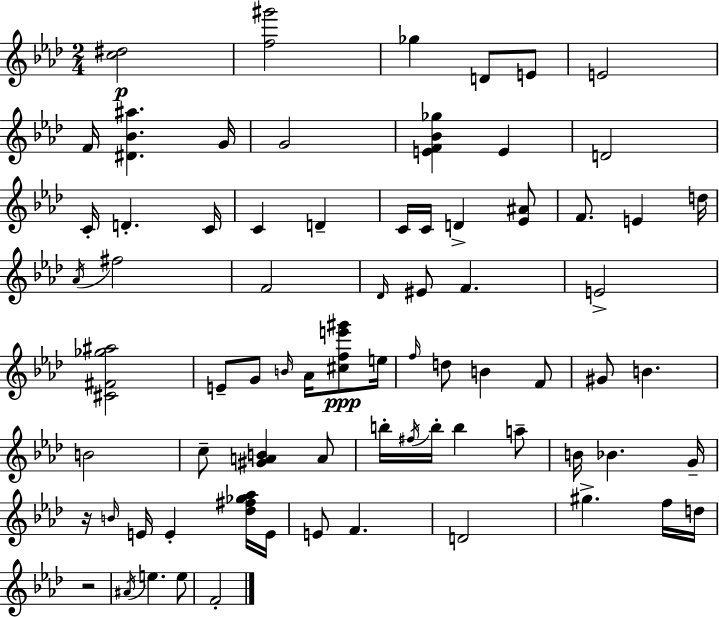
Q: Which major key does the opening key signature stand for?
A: Ab major